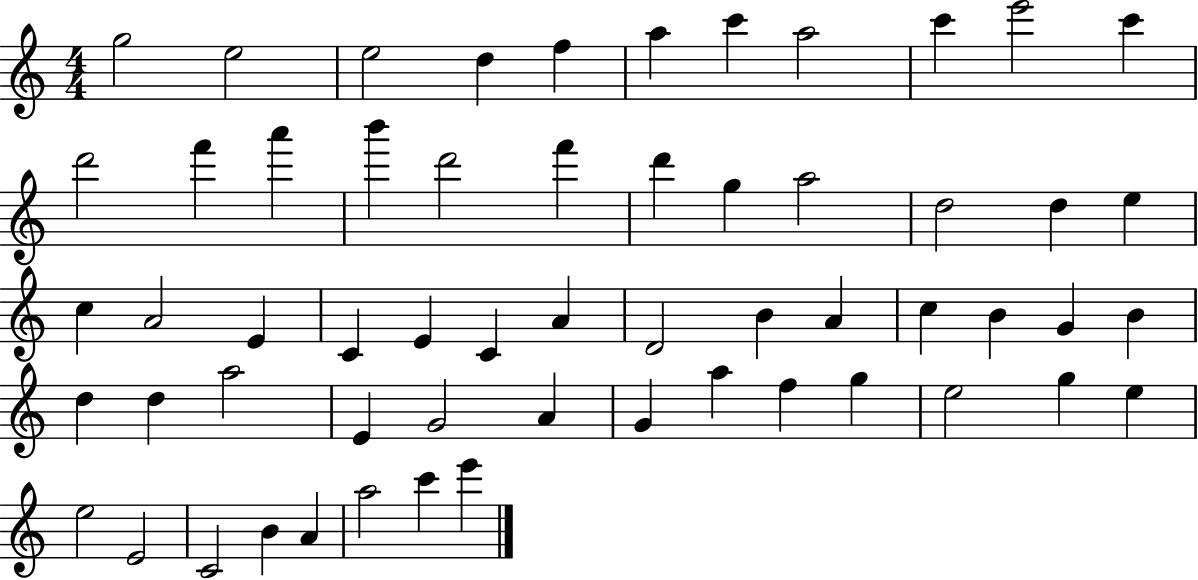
{
  \clef treble
  \numericTimeSignature
  \time 4/4
  \key c \major
  g''2 e''2 | e''2 d''4 f''4 | a''4 c'''4 a''2 | c'''4 e'''2 c'''4 | \break d'''2 f'''4 a'''4 | b'''4 d'''2 f'''4 | d'''4 g''4 a''2 | d''2 d''4 e''4 | \break c''4 a'2 e'4 | c'4 e'4 c'4 a'4 | d'2 b'4 a'4 | c''4 b'4 g'4 b'4 | \break d''4 d''4 a''2 | e'4 g'2 a'4 | g'4 a''4 f''4 g''4 | e''2 g''4 e''4 | \break e''2 e'2 | c'2 b'4 a'4 | a''2 c'''4 e'''4 | \bar "|."
}